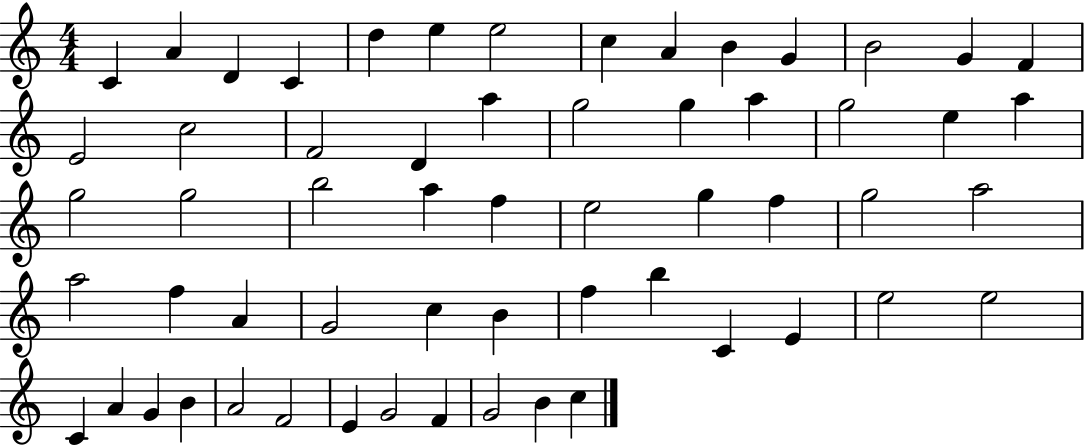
C4/q A4/q D4/q C4/q D5/q E5/q E5/h C5/q A4/q B4/q G4/q B4/h G4/q F4/q E4/h C5/h F4/h D4/q A5/q G5/h G5/q A5/q G5/h E5/q A5/q G5/h G5/h B5/h A5/q F5/q E5/h G5/q F5/q G5/h A5/h A5/h F5/q A4/q G4/h C5/q B4/q F5/q B5/q C4/q E4/q E5/h E5/h C4/q A4/q G4/q B4/q A4/h F4/h E4/q G4/h F4/q G4/h B4/q C5/q